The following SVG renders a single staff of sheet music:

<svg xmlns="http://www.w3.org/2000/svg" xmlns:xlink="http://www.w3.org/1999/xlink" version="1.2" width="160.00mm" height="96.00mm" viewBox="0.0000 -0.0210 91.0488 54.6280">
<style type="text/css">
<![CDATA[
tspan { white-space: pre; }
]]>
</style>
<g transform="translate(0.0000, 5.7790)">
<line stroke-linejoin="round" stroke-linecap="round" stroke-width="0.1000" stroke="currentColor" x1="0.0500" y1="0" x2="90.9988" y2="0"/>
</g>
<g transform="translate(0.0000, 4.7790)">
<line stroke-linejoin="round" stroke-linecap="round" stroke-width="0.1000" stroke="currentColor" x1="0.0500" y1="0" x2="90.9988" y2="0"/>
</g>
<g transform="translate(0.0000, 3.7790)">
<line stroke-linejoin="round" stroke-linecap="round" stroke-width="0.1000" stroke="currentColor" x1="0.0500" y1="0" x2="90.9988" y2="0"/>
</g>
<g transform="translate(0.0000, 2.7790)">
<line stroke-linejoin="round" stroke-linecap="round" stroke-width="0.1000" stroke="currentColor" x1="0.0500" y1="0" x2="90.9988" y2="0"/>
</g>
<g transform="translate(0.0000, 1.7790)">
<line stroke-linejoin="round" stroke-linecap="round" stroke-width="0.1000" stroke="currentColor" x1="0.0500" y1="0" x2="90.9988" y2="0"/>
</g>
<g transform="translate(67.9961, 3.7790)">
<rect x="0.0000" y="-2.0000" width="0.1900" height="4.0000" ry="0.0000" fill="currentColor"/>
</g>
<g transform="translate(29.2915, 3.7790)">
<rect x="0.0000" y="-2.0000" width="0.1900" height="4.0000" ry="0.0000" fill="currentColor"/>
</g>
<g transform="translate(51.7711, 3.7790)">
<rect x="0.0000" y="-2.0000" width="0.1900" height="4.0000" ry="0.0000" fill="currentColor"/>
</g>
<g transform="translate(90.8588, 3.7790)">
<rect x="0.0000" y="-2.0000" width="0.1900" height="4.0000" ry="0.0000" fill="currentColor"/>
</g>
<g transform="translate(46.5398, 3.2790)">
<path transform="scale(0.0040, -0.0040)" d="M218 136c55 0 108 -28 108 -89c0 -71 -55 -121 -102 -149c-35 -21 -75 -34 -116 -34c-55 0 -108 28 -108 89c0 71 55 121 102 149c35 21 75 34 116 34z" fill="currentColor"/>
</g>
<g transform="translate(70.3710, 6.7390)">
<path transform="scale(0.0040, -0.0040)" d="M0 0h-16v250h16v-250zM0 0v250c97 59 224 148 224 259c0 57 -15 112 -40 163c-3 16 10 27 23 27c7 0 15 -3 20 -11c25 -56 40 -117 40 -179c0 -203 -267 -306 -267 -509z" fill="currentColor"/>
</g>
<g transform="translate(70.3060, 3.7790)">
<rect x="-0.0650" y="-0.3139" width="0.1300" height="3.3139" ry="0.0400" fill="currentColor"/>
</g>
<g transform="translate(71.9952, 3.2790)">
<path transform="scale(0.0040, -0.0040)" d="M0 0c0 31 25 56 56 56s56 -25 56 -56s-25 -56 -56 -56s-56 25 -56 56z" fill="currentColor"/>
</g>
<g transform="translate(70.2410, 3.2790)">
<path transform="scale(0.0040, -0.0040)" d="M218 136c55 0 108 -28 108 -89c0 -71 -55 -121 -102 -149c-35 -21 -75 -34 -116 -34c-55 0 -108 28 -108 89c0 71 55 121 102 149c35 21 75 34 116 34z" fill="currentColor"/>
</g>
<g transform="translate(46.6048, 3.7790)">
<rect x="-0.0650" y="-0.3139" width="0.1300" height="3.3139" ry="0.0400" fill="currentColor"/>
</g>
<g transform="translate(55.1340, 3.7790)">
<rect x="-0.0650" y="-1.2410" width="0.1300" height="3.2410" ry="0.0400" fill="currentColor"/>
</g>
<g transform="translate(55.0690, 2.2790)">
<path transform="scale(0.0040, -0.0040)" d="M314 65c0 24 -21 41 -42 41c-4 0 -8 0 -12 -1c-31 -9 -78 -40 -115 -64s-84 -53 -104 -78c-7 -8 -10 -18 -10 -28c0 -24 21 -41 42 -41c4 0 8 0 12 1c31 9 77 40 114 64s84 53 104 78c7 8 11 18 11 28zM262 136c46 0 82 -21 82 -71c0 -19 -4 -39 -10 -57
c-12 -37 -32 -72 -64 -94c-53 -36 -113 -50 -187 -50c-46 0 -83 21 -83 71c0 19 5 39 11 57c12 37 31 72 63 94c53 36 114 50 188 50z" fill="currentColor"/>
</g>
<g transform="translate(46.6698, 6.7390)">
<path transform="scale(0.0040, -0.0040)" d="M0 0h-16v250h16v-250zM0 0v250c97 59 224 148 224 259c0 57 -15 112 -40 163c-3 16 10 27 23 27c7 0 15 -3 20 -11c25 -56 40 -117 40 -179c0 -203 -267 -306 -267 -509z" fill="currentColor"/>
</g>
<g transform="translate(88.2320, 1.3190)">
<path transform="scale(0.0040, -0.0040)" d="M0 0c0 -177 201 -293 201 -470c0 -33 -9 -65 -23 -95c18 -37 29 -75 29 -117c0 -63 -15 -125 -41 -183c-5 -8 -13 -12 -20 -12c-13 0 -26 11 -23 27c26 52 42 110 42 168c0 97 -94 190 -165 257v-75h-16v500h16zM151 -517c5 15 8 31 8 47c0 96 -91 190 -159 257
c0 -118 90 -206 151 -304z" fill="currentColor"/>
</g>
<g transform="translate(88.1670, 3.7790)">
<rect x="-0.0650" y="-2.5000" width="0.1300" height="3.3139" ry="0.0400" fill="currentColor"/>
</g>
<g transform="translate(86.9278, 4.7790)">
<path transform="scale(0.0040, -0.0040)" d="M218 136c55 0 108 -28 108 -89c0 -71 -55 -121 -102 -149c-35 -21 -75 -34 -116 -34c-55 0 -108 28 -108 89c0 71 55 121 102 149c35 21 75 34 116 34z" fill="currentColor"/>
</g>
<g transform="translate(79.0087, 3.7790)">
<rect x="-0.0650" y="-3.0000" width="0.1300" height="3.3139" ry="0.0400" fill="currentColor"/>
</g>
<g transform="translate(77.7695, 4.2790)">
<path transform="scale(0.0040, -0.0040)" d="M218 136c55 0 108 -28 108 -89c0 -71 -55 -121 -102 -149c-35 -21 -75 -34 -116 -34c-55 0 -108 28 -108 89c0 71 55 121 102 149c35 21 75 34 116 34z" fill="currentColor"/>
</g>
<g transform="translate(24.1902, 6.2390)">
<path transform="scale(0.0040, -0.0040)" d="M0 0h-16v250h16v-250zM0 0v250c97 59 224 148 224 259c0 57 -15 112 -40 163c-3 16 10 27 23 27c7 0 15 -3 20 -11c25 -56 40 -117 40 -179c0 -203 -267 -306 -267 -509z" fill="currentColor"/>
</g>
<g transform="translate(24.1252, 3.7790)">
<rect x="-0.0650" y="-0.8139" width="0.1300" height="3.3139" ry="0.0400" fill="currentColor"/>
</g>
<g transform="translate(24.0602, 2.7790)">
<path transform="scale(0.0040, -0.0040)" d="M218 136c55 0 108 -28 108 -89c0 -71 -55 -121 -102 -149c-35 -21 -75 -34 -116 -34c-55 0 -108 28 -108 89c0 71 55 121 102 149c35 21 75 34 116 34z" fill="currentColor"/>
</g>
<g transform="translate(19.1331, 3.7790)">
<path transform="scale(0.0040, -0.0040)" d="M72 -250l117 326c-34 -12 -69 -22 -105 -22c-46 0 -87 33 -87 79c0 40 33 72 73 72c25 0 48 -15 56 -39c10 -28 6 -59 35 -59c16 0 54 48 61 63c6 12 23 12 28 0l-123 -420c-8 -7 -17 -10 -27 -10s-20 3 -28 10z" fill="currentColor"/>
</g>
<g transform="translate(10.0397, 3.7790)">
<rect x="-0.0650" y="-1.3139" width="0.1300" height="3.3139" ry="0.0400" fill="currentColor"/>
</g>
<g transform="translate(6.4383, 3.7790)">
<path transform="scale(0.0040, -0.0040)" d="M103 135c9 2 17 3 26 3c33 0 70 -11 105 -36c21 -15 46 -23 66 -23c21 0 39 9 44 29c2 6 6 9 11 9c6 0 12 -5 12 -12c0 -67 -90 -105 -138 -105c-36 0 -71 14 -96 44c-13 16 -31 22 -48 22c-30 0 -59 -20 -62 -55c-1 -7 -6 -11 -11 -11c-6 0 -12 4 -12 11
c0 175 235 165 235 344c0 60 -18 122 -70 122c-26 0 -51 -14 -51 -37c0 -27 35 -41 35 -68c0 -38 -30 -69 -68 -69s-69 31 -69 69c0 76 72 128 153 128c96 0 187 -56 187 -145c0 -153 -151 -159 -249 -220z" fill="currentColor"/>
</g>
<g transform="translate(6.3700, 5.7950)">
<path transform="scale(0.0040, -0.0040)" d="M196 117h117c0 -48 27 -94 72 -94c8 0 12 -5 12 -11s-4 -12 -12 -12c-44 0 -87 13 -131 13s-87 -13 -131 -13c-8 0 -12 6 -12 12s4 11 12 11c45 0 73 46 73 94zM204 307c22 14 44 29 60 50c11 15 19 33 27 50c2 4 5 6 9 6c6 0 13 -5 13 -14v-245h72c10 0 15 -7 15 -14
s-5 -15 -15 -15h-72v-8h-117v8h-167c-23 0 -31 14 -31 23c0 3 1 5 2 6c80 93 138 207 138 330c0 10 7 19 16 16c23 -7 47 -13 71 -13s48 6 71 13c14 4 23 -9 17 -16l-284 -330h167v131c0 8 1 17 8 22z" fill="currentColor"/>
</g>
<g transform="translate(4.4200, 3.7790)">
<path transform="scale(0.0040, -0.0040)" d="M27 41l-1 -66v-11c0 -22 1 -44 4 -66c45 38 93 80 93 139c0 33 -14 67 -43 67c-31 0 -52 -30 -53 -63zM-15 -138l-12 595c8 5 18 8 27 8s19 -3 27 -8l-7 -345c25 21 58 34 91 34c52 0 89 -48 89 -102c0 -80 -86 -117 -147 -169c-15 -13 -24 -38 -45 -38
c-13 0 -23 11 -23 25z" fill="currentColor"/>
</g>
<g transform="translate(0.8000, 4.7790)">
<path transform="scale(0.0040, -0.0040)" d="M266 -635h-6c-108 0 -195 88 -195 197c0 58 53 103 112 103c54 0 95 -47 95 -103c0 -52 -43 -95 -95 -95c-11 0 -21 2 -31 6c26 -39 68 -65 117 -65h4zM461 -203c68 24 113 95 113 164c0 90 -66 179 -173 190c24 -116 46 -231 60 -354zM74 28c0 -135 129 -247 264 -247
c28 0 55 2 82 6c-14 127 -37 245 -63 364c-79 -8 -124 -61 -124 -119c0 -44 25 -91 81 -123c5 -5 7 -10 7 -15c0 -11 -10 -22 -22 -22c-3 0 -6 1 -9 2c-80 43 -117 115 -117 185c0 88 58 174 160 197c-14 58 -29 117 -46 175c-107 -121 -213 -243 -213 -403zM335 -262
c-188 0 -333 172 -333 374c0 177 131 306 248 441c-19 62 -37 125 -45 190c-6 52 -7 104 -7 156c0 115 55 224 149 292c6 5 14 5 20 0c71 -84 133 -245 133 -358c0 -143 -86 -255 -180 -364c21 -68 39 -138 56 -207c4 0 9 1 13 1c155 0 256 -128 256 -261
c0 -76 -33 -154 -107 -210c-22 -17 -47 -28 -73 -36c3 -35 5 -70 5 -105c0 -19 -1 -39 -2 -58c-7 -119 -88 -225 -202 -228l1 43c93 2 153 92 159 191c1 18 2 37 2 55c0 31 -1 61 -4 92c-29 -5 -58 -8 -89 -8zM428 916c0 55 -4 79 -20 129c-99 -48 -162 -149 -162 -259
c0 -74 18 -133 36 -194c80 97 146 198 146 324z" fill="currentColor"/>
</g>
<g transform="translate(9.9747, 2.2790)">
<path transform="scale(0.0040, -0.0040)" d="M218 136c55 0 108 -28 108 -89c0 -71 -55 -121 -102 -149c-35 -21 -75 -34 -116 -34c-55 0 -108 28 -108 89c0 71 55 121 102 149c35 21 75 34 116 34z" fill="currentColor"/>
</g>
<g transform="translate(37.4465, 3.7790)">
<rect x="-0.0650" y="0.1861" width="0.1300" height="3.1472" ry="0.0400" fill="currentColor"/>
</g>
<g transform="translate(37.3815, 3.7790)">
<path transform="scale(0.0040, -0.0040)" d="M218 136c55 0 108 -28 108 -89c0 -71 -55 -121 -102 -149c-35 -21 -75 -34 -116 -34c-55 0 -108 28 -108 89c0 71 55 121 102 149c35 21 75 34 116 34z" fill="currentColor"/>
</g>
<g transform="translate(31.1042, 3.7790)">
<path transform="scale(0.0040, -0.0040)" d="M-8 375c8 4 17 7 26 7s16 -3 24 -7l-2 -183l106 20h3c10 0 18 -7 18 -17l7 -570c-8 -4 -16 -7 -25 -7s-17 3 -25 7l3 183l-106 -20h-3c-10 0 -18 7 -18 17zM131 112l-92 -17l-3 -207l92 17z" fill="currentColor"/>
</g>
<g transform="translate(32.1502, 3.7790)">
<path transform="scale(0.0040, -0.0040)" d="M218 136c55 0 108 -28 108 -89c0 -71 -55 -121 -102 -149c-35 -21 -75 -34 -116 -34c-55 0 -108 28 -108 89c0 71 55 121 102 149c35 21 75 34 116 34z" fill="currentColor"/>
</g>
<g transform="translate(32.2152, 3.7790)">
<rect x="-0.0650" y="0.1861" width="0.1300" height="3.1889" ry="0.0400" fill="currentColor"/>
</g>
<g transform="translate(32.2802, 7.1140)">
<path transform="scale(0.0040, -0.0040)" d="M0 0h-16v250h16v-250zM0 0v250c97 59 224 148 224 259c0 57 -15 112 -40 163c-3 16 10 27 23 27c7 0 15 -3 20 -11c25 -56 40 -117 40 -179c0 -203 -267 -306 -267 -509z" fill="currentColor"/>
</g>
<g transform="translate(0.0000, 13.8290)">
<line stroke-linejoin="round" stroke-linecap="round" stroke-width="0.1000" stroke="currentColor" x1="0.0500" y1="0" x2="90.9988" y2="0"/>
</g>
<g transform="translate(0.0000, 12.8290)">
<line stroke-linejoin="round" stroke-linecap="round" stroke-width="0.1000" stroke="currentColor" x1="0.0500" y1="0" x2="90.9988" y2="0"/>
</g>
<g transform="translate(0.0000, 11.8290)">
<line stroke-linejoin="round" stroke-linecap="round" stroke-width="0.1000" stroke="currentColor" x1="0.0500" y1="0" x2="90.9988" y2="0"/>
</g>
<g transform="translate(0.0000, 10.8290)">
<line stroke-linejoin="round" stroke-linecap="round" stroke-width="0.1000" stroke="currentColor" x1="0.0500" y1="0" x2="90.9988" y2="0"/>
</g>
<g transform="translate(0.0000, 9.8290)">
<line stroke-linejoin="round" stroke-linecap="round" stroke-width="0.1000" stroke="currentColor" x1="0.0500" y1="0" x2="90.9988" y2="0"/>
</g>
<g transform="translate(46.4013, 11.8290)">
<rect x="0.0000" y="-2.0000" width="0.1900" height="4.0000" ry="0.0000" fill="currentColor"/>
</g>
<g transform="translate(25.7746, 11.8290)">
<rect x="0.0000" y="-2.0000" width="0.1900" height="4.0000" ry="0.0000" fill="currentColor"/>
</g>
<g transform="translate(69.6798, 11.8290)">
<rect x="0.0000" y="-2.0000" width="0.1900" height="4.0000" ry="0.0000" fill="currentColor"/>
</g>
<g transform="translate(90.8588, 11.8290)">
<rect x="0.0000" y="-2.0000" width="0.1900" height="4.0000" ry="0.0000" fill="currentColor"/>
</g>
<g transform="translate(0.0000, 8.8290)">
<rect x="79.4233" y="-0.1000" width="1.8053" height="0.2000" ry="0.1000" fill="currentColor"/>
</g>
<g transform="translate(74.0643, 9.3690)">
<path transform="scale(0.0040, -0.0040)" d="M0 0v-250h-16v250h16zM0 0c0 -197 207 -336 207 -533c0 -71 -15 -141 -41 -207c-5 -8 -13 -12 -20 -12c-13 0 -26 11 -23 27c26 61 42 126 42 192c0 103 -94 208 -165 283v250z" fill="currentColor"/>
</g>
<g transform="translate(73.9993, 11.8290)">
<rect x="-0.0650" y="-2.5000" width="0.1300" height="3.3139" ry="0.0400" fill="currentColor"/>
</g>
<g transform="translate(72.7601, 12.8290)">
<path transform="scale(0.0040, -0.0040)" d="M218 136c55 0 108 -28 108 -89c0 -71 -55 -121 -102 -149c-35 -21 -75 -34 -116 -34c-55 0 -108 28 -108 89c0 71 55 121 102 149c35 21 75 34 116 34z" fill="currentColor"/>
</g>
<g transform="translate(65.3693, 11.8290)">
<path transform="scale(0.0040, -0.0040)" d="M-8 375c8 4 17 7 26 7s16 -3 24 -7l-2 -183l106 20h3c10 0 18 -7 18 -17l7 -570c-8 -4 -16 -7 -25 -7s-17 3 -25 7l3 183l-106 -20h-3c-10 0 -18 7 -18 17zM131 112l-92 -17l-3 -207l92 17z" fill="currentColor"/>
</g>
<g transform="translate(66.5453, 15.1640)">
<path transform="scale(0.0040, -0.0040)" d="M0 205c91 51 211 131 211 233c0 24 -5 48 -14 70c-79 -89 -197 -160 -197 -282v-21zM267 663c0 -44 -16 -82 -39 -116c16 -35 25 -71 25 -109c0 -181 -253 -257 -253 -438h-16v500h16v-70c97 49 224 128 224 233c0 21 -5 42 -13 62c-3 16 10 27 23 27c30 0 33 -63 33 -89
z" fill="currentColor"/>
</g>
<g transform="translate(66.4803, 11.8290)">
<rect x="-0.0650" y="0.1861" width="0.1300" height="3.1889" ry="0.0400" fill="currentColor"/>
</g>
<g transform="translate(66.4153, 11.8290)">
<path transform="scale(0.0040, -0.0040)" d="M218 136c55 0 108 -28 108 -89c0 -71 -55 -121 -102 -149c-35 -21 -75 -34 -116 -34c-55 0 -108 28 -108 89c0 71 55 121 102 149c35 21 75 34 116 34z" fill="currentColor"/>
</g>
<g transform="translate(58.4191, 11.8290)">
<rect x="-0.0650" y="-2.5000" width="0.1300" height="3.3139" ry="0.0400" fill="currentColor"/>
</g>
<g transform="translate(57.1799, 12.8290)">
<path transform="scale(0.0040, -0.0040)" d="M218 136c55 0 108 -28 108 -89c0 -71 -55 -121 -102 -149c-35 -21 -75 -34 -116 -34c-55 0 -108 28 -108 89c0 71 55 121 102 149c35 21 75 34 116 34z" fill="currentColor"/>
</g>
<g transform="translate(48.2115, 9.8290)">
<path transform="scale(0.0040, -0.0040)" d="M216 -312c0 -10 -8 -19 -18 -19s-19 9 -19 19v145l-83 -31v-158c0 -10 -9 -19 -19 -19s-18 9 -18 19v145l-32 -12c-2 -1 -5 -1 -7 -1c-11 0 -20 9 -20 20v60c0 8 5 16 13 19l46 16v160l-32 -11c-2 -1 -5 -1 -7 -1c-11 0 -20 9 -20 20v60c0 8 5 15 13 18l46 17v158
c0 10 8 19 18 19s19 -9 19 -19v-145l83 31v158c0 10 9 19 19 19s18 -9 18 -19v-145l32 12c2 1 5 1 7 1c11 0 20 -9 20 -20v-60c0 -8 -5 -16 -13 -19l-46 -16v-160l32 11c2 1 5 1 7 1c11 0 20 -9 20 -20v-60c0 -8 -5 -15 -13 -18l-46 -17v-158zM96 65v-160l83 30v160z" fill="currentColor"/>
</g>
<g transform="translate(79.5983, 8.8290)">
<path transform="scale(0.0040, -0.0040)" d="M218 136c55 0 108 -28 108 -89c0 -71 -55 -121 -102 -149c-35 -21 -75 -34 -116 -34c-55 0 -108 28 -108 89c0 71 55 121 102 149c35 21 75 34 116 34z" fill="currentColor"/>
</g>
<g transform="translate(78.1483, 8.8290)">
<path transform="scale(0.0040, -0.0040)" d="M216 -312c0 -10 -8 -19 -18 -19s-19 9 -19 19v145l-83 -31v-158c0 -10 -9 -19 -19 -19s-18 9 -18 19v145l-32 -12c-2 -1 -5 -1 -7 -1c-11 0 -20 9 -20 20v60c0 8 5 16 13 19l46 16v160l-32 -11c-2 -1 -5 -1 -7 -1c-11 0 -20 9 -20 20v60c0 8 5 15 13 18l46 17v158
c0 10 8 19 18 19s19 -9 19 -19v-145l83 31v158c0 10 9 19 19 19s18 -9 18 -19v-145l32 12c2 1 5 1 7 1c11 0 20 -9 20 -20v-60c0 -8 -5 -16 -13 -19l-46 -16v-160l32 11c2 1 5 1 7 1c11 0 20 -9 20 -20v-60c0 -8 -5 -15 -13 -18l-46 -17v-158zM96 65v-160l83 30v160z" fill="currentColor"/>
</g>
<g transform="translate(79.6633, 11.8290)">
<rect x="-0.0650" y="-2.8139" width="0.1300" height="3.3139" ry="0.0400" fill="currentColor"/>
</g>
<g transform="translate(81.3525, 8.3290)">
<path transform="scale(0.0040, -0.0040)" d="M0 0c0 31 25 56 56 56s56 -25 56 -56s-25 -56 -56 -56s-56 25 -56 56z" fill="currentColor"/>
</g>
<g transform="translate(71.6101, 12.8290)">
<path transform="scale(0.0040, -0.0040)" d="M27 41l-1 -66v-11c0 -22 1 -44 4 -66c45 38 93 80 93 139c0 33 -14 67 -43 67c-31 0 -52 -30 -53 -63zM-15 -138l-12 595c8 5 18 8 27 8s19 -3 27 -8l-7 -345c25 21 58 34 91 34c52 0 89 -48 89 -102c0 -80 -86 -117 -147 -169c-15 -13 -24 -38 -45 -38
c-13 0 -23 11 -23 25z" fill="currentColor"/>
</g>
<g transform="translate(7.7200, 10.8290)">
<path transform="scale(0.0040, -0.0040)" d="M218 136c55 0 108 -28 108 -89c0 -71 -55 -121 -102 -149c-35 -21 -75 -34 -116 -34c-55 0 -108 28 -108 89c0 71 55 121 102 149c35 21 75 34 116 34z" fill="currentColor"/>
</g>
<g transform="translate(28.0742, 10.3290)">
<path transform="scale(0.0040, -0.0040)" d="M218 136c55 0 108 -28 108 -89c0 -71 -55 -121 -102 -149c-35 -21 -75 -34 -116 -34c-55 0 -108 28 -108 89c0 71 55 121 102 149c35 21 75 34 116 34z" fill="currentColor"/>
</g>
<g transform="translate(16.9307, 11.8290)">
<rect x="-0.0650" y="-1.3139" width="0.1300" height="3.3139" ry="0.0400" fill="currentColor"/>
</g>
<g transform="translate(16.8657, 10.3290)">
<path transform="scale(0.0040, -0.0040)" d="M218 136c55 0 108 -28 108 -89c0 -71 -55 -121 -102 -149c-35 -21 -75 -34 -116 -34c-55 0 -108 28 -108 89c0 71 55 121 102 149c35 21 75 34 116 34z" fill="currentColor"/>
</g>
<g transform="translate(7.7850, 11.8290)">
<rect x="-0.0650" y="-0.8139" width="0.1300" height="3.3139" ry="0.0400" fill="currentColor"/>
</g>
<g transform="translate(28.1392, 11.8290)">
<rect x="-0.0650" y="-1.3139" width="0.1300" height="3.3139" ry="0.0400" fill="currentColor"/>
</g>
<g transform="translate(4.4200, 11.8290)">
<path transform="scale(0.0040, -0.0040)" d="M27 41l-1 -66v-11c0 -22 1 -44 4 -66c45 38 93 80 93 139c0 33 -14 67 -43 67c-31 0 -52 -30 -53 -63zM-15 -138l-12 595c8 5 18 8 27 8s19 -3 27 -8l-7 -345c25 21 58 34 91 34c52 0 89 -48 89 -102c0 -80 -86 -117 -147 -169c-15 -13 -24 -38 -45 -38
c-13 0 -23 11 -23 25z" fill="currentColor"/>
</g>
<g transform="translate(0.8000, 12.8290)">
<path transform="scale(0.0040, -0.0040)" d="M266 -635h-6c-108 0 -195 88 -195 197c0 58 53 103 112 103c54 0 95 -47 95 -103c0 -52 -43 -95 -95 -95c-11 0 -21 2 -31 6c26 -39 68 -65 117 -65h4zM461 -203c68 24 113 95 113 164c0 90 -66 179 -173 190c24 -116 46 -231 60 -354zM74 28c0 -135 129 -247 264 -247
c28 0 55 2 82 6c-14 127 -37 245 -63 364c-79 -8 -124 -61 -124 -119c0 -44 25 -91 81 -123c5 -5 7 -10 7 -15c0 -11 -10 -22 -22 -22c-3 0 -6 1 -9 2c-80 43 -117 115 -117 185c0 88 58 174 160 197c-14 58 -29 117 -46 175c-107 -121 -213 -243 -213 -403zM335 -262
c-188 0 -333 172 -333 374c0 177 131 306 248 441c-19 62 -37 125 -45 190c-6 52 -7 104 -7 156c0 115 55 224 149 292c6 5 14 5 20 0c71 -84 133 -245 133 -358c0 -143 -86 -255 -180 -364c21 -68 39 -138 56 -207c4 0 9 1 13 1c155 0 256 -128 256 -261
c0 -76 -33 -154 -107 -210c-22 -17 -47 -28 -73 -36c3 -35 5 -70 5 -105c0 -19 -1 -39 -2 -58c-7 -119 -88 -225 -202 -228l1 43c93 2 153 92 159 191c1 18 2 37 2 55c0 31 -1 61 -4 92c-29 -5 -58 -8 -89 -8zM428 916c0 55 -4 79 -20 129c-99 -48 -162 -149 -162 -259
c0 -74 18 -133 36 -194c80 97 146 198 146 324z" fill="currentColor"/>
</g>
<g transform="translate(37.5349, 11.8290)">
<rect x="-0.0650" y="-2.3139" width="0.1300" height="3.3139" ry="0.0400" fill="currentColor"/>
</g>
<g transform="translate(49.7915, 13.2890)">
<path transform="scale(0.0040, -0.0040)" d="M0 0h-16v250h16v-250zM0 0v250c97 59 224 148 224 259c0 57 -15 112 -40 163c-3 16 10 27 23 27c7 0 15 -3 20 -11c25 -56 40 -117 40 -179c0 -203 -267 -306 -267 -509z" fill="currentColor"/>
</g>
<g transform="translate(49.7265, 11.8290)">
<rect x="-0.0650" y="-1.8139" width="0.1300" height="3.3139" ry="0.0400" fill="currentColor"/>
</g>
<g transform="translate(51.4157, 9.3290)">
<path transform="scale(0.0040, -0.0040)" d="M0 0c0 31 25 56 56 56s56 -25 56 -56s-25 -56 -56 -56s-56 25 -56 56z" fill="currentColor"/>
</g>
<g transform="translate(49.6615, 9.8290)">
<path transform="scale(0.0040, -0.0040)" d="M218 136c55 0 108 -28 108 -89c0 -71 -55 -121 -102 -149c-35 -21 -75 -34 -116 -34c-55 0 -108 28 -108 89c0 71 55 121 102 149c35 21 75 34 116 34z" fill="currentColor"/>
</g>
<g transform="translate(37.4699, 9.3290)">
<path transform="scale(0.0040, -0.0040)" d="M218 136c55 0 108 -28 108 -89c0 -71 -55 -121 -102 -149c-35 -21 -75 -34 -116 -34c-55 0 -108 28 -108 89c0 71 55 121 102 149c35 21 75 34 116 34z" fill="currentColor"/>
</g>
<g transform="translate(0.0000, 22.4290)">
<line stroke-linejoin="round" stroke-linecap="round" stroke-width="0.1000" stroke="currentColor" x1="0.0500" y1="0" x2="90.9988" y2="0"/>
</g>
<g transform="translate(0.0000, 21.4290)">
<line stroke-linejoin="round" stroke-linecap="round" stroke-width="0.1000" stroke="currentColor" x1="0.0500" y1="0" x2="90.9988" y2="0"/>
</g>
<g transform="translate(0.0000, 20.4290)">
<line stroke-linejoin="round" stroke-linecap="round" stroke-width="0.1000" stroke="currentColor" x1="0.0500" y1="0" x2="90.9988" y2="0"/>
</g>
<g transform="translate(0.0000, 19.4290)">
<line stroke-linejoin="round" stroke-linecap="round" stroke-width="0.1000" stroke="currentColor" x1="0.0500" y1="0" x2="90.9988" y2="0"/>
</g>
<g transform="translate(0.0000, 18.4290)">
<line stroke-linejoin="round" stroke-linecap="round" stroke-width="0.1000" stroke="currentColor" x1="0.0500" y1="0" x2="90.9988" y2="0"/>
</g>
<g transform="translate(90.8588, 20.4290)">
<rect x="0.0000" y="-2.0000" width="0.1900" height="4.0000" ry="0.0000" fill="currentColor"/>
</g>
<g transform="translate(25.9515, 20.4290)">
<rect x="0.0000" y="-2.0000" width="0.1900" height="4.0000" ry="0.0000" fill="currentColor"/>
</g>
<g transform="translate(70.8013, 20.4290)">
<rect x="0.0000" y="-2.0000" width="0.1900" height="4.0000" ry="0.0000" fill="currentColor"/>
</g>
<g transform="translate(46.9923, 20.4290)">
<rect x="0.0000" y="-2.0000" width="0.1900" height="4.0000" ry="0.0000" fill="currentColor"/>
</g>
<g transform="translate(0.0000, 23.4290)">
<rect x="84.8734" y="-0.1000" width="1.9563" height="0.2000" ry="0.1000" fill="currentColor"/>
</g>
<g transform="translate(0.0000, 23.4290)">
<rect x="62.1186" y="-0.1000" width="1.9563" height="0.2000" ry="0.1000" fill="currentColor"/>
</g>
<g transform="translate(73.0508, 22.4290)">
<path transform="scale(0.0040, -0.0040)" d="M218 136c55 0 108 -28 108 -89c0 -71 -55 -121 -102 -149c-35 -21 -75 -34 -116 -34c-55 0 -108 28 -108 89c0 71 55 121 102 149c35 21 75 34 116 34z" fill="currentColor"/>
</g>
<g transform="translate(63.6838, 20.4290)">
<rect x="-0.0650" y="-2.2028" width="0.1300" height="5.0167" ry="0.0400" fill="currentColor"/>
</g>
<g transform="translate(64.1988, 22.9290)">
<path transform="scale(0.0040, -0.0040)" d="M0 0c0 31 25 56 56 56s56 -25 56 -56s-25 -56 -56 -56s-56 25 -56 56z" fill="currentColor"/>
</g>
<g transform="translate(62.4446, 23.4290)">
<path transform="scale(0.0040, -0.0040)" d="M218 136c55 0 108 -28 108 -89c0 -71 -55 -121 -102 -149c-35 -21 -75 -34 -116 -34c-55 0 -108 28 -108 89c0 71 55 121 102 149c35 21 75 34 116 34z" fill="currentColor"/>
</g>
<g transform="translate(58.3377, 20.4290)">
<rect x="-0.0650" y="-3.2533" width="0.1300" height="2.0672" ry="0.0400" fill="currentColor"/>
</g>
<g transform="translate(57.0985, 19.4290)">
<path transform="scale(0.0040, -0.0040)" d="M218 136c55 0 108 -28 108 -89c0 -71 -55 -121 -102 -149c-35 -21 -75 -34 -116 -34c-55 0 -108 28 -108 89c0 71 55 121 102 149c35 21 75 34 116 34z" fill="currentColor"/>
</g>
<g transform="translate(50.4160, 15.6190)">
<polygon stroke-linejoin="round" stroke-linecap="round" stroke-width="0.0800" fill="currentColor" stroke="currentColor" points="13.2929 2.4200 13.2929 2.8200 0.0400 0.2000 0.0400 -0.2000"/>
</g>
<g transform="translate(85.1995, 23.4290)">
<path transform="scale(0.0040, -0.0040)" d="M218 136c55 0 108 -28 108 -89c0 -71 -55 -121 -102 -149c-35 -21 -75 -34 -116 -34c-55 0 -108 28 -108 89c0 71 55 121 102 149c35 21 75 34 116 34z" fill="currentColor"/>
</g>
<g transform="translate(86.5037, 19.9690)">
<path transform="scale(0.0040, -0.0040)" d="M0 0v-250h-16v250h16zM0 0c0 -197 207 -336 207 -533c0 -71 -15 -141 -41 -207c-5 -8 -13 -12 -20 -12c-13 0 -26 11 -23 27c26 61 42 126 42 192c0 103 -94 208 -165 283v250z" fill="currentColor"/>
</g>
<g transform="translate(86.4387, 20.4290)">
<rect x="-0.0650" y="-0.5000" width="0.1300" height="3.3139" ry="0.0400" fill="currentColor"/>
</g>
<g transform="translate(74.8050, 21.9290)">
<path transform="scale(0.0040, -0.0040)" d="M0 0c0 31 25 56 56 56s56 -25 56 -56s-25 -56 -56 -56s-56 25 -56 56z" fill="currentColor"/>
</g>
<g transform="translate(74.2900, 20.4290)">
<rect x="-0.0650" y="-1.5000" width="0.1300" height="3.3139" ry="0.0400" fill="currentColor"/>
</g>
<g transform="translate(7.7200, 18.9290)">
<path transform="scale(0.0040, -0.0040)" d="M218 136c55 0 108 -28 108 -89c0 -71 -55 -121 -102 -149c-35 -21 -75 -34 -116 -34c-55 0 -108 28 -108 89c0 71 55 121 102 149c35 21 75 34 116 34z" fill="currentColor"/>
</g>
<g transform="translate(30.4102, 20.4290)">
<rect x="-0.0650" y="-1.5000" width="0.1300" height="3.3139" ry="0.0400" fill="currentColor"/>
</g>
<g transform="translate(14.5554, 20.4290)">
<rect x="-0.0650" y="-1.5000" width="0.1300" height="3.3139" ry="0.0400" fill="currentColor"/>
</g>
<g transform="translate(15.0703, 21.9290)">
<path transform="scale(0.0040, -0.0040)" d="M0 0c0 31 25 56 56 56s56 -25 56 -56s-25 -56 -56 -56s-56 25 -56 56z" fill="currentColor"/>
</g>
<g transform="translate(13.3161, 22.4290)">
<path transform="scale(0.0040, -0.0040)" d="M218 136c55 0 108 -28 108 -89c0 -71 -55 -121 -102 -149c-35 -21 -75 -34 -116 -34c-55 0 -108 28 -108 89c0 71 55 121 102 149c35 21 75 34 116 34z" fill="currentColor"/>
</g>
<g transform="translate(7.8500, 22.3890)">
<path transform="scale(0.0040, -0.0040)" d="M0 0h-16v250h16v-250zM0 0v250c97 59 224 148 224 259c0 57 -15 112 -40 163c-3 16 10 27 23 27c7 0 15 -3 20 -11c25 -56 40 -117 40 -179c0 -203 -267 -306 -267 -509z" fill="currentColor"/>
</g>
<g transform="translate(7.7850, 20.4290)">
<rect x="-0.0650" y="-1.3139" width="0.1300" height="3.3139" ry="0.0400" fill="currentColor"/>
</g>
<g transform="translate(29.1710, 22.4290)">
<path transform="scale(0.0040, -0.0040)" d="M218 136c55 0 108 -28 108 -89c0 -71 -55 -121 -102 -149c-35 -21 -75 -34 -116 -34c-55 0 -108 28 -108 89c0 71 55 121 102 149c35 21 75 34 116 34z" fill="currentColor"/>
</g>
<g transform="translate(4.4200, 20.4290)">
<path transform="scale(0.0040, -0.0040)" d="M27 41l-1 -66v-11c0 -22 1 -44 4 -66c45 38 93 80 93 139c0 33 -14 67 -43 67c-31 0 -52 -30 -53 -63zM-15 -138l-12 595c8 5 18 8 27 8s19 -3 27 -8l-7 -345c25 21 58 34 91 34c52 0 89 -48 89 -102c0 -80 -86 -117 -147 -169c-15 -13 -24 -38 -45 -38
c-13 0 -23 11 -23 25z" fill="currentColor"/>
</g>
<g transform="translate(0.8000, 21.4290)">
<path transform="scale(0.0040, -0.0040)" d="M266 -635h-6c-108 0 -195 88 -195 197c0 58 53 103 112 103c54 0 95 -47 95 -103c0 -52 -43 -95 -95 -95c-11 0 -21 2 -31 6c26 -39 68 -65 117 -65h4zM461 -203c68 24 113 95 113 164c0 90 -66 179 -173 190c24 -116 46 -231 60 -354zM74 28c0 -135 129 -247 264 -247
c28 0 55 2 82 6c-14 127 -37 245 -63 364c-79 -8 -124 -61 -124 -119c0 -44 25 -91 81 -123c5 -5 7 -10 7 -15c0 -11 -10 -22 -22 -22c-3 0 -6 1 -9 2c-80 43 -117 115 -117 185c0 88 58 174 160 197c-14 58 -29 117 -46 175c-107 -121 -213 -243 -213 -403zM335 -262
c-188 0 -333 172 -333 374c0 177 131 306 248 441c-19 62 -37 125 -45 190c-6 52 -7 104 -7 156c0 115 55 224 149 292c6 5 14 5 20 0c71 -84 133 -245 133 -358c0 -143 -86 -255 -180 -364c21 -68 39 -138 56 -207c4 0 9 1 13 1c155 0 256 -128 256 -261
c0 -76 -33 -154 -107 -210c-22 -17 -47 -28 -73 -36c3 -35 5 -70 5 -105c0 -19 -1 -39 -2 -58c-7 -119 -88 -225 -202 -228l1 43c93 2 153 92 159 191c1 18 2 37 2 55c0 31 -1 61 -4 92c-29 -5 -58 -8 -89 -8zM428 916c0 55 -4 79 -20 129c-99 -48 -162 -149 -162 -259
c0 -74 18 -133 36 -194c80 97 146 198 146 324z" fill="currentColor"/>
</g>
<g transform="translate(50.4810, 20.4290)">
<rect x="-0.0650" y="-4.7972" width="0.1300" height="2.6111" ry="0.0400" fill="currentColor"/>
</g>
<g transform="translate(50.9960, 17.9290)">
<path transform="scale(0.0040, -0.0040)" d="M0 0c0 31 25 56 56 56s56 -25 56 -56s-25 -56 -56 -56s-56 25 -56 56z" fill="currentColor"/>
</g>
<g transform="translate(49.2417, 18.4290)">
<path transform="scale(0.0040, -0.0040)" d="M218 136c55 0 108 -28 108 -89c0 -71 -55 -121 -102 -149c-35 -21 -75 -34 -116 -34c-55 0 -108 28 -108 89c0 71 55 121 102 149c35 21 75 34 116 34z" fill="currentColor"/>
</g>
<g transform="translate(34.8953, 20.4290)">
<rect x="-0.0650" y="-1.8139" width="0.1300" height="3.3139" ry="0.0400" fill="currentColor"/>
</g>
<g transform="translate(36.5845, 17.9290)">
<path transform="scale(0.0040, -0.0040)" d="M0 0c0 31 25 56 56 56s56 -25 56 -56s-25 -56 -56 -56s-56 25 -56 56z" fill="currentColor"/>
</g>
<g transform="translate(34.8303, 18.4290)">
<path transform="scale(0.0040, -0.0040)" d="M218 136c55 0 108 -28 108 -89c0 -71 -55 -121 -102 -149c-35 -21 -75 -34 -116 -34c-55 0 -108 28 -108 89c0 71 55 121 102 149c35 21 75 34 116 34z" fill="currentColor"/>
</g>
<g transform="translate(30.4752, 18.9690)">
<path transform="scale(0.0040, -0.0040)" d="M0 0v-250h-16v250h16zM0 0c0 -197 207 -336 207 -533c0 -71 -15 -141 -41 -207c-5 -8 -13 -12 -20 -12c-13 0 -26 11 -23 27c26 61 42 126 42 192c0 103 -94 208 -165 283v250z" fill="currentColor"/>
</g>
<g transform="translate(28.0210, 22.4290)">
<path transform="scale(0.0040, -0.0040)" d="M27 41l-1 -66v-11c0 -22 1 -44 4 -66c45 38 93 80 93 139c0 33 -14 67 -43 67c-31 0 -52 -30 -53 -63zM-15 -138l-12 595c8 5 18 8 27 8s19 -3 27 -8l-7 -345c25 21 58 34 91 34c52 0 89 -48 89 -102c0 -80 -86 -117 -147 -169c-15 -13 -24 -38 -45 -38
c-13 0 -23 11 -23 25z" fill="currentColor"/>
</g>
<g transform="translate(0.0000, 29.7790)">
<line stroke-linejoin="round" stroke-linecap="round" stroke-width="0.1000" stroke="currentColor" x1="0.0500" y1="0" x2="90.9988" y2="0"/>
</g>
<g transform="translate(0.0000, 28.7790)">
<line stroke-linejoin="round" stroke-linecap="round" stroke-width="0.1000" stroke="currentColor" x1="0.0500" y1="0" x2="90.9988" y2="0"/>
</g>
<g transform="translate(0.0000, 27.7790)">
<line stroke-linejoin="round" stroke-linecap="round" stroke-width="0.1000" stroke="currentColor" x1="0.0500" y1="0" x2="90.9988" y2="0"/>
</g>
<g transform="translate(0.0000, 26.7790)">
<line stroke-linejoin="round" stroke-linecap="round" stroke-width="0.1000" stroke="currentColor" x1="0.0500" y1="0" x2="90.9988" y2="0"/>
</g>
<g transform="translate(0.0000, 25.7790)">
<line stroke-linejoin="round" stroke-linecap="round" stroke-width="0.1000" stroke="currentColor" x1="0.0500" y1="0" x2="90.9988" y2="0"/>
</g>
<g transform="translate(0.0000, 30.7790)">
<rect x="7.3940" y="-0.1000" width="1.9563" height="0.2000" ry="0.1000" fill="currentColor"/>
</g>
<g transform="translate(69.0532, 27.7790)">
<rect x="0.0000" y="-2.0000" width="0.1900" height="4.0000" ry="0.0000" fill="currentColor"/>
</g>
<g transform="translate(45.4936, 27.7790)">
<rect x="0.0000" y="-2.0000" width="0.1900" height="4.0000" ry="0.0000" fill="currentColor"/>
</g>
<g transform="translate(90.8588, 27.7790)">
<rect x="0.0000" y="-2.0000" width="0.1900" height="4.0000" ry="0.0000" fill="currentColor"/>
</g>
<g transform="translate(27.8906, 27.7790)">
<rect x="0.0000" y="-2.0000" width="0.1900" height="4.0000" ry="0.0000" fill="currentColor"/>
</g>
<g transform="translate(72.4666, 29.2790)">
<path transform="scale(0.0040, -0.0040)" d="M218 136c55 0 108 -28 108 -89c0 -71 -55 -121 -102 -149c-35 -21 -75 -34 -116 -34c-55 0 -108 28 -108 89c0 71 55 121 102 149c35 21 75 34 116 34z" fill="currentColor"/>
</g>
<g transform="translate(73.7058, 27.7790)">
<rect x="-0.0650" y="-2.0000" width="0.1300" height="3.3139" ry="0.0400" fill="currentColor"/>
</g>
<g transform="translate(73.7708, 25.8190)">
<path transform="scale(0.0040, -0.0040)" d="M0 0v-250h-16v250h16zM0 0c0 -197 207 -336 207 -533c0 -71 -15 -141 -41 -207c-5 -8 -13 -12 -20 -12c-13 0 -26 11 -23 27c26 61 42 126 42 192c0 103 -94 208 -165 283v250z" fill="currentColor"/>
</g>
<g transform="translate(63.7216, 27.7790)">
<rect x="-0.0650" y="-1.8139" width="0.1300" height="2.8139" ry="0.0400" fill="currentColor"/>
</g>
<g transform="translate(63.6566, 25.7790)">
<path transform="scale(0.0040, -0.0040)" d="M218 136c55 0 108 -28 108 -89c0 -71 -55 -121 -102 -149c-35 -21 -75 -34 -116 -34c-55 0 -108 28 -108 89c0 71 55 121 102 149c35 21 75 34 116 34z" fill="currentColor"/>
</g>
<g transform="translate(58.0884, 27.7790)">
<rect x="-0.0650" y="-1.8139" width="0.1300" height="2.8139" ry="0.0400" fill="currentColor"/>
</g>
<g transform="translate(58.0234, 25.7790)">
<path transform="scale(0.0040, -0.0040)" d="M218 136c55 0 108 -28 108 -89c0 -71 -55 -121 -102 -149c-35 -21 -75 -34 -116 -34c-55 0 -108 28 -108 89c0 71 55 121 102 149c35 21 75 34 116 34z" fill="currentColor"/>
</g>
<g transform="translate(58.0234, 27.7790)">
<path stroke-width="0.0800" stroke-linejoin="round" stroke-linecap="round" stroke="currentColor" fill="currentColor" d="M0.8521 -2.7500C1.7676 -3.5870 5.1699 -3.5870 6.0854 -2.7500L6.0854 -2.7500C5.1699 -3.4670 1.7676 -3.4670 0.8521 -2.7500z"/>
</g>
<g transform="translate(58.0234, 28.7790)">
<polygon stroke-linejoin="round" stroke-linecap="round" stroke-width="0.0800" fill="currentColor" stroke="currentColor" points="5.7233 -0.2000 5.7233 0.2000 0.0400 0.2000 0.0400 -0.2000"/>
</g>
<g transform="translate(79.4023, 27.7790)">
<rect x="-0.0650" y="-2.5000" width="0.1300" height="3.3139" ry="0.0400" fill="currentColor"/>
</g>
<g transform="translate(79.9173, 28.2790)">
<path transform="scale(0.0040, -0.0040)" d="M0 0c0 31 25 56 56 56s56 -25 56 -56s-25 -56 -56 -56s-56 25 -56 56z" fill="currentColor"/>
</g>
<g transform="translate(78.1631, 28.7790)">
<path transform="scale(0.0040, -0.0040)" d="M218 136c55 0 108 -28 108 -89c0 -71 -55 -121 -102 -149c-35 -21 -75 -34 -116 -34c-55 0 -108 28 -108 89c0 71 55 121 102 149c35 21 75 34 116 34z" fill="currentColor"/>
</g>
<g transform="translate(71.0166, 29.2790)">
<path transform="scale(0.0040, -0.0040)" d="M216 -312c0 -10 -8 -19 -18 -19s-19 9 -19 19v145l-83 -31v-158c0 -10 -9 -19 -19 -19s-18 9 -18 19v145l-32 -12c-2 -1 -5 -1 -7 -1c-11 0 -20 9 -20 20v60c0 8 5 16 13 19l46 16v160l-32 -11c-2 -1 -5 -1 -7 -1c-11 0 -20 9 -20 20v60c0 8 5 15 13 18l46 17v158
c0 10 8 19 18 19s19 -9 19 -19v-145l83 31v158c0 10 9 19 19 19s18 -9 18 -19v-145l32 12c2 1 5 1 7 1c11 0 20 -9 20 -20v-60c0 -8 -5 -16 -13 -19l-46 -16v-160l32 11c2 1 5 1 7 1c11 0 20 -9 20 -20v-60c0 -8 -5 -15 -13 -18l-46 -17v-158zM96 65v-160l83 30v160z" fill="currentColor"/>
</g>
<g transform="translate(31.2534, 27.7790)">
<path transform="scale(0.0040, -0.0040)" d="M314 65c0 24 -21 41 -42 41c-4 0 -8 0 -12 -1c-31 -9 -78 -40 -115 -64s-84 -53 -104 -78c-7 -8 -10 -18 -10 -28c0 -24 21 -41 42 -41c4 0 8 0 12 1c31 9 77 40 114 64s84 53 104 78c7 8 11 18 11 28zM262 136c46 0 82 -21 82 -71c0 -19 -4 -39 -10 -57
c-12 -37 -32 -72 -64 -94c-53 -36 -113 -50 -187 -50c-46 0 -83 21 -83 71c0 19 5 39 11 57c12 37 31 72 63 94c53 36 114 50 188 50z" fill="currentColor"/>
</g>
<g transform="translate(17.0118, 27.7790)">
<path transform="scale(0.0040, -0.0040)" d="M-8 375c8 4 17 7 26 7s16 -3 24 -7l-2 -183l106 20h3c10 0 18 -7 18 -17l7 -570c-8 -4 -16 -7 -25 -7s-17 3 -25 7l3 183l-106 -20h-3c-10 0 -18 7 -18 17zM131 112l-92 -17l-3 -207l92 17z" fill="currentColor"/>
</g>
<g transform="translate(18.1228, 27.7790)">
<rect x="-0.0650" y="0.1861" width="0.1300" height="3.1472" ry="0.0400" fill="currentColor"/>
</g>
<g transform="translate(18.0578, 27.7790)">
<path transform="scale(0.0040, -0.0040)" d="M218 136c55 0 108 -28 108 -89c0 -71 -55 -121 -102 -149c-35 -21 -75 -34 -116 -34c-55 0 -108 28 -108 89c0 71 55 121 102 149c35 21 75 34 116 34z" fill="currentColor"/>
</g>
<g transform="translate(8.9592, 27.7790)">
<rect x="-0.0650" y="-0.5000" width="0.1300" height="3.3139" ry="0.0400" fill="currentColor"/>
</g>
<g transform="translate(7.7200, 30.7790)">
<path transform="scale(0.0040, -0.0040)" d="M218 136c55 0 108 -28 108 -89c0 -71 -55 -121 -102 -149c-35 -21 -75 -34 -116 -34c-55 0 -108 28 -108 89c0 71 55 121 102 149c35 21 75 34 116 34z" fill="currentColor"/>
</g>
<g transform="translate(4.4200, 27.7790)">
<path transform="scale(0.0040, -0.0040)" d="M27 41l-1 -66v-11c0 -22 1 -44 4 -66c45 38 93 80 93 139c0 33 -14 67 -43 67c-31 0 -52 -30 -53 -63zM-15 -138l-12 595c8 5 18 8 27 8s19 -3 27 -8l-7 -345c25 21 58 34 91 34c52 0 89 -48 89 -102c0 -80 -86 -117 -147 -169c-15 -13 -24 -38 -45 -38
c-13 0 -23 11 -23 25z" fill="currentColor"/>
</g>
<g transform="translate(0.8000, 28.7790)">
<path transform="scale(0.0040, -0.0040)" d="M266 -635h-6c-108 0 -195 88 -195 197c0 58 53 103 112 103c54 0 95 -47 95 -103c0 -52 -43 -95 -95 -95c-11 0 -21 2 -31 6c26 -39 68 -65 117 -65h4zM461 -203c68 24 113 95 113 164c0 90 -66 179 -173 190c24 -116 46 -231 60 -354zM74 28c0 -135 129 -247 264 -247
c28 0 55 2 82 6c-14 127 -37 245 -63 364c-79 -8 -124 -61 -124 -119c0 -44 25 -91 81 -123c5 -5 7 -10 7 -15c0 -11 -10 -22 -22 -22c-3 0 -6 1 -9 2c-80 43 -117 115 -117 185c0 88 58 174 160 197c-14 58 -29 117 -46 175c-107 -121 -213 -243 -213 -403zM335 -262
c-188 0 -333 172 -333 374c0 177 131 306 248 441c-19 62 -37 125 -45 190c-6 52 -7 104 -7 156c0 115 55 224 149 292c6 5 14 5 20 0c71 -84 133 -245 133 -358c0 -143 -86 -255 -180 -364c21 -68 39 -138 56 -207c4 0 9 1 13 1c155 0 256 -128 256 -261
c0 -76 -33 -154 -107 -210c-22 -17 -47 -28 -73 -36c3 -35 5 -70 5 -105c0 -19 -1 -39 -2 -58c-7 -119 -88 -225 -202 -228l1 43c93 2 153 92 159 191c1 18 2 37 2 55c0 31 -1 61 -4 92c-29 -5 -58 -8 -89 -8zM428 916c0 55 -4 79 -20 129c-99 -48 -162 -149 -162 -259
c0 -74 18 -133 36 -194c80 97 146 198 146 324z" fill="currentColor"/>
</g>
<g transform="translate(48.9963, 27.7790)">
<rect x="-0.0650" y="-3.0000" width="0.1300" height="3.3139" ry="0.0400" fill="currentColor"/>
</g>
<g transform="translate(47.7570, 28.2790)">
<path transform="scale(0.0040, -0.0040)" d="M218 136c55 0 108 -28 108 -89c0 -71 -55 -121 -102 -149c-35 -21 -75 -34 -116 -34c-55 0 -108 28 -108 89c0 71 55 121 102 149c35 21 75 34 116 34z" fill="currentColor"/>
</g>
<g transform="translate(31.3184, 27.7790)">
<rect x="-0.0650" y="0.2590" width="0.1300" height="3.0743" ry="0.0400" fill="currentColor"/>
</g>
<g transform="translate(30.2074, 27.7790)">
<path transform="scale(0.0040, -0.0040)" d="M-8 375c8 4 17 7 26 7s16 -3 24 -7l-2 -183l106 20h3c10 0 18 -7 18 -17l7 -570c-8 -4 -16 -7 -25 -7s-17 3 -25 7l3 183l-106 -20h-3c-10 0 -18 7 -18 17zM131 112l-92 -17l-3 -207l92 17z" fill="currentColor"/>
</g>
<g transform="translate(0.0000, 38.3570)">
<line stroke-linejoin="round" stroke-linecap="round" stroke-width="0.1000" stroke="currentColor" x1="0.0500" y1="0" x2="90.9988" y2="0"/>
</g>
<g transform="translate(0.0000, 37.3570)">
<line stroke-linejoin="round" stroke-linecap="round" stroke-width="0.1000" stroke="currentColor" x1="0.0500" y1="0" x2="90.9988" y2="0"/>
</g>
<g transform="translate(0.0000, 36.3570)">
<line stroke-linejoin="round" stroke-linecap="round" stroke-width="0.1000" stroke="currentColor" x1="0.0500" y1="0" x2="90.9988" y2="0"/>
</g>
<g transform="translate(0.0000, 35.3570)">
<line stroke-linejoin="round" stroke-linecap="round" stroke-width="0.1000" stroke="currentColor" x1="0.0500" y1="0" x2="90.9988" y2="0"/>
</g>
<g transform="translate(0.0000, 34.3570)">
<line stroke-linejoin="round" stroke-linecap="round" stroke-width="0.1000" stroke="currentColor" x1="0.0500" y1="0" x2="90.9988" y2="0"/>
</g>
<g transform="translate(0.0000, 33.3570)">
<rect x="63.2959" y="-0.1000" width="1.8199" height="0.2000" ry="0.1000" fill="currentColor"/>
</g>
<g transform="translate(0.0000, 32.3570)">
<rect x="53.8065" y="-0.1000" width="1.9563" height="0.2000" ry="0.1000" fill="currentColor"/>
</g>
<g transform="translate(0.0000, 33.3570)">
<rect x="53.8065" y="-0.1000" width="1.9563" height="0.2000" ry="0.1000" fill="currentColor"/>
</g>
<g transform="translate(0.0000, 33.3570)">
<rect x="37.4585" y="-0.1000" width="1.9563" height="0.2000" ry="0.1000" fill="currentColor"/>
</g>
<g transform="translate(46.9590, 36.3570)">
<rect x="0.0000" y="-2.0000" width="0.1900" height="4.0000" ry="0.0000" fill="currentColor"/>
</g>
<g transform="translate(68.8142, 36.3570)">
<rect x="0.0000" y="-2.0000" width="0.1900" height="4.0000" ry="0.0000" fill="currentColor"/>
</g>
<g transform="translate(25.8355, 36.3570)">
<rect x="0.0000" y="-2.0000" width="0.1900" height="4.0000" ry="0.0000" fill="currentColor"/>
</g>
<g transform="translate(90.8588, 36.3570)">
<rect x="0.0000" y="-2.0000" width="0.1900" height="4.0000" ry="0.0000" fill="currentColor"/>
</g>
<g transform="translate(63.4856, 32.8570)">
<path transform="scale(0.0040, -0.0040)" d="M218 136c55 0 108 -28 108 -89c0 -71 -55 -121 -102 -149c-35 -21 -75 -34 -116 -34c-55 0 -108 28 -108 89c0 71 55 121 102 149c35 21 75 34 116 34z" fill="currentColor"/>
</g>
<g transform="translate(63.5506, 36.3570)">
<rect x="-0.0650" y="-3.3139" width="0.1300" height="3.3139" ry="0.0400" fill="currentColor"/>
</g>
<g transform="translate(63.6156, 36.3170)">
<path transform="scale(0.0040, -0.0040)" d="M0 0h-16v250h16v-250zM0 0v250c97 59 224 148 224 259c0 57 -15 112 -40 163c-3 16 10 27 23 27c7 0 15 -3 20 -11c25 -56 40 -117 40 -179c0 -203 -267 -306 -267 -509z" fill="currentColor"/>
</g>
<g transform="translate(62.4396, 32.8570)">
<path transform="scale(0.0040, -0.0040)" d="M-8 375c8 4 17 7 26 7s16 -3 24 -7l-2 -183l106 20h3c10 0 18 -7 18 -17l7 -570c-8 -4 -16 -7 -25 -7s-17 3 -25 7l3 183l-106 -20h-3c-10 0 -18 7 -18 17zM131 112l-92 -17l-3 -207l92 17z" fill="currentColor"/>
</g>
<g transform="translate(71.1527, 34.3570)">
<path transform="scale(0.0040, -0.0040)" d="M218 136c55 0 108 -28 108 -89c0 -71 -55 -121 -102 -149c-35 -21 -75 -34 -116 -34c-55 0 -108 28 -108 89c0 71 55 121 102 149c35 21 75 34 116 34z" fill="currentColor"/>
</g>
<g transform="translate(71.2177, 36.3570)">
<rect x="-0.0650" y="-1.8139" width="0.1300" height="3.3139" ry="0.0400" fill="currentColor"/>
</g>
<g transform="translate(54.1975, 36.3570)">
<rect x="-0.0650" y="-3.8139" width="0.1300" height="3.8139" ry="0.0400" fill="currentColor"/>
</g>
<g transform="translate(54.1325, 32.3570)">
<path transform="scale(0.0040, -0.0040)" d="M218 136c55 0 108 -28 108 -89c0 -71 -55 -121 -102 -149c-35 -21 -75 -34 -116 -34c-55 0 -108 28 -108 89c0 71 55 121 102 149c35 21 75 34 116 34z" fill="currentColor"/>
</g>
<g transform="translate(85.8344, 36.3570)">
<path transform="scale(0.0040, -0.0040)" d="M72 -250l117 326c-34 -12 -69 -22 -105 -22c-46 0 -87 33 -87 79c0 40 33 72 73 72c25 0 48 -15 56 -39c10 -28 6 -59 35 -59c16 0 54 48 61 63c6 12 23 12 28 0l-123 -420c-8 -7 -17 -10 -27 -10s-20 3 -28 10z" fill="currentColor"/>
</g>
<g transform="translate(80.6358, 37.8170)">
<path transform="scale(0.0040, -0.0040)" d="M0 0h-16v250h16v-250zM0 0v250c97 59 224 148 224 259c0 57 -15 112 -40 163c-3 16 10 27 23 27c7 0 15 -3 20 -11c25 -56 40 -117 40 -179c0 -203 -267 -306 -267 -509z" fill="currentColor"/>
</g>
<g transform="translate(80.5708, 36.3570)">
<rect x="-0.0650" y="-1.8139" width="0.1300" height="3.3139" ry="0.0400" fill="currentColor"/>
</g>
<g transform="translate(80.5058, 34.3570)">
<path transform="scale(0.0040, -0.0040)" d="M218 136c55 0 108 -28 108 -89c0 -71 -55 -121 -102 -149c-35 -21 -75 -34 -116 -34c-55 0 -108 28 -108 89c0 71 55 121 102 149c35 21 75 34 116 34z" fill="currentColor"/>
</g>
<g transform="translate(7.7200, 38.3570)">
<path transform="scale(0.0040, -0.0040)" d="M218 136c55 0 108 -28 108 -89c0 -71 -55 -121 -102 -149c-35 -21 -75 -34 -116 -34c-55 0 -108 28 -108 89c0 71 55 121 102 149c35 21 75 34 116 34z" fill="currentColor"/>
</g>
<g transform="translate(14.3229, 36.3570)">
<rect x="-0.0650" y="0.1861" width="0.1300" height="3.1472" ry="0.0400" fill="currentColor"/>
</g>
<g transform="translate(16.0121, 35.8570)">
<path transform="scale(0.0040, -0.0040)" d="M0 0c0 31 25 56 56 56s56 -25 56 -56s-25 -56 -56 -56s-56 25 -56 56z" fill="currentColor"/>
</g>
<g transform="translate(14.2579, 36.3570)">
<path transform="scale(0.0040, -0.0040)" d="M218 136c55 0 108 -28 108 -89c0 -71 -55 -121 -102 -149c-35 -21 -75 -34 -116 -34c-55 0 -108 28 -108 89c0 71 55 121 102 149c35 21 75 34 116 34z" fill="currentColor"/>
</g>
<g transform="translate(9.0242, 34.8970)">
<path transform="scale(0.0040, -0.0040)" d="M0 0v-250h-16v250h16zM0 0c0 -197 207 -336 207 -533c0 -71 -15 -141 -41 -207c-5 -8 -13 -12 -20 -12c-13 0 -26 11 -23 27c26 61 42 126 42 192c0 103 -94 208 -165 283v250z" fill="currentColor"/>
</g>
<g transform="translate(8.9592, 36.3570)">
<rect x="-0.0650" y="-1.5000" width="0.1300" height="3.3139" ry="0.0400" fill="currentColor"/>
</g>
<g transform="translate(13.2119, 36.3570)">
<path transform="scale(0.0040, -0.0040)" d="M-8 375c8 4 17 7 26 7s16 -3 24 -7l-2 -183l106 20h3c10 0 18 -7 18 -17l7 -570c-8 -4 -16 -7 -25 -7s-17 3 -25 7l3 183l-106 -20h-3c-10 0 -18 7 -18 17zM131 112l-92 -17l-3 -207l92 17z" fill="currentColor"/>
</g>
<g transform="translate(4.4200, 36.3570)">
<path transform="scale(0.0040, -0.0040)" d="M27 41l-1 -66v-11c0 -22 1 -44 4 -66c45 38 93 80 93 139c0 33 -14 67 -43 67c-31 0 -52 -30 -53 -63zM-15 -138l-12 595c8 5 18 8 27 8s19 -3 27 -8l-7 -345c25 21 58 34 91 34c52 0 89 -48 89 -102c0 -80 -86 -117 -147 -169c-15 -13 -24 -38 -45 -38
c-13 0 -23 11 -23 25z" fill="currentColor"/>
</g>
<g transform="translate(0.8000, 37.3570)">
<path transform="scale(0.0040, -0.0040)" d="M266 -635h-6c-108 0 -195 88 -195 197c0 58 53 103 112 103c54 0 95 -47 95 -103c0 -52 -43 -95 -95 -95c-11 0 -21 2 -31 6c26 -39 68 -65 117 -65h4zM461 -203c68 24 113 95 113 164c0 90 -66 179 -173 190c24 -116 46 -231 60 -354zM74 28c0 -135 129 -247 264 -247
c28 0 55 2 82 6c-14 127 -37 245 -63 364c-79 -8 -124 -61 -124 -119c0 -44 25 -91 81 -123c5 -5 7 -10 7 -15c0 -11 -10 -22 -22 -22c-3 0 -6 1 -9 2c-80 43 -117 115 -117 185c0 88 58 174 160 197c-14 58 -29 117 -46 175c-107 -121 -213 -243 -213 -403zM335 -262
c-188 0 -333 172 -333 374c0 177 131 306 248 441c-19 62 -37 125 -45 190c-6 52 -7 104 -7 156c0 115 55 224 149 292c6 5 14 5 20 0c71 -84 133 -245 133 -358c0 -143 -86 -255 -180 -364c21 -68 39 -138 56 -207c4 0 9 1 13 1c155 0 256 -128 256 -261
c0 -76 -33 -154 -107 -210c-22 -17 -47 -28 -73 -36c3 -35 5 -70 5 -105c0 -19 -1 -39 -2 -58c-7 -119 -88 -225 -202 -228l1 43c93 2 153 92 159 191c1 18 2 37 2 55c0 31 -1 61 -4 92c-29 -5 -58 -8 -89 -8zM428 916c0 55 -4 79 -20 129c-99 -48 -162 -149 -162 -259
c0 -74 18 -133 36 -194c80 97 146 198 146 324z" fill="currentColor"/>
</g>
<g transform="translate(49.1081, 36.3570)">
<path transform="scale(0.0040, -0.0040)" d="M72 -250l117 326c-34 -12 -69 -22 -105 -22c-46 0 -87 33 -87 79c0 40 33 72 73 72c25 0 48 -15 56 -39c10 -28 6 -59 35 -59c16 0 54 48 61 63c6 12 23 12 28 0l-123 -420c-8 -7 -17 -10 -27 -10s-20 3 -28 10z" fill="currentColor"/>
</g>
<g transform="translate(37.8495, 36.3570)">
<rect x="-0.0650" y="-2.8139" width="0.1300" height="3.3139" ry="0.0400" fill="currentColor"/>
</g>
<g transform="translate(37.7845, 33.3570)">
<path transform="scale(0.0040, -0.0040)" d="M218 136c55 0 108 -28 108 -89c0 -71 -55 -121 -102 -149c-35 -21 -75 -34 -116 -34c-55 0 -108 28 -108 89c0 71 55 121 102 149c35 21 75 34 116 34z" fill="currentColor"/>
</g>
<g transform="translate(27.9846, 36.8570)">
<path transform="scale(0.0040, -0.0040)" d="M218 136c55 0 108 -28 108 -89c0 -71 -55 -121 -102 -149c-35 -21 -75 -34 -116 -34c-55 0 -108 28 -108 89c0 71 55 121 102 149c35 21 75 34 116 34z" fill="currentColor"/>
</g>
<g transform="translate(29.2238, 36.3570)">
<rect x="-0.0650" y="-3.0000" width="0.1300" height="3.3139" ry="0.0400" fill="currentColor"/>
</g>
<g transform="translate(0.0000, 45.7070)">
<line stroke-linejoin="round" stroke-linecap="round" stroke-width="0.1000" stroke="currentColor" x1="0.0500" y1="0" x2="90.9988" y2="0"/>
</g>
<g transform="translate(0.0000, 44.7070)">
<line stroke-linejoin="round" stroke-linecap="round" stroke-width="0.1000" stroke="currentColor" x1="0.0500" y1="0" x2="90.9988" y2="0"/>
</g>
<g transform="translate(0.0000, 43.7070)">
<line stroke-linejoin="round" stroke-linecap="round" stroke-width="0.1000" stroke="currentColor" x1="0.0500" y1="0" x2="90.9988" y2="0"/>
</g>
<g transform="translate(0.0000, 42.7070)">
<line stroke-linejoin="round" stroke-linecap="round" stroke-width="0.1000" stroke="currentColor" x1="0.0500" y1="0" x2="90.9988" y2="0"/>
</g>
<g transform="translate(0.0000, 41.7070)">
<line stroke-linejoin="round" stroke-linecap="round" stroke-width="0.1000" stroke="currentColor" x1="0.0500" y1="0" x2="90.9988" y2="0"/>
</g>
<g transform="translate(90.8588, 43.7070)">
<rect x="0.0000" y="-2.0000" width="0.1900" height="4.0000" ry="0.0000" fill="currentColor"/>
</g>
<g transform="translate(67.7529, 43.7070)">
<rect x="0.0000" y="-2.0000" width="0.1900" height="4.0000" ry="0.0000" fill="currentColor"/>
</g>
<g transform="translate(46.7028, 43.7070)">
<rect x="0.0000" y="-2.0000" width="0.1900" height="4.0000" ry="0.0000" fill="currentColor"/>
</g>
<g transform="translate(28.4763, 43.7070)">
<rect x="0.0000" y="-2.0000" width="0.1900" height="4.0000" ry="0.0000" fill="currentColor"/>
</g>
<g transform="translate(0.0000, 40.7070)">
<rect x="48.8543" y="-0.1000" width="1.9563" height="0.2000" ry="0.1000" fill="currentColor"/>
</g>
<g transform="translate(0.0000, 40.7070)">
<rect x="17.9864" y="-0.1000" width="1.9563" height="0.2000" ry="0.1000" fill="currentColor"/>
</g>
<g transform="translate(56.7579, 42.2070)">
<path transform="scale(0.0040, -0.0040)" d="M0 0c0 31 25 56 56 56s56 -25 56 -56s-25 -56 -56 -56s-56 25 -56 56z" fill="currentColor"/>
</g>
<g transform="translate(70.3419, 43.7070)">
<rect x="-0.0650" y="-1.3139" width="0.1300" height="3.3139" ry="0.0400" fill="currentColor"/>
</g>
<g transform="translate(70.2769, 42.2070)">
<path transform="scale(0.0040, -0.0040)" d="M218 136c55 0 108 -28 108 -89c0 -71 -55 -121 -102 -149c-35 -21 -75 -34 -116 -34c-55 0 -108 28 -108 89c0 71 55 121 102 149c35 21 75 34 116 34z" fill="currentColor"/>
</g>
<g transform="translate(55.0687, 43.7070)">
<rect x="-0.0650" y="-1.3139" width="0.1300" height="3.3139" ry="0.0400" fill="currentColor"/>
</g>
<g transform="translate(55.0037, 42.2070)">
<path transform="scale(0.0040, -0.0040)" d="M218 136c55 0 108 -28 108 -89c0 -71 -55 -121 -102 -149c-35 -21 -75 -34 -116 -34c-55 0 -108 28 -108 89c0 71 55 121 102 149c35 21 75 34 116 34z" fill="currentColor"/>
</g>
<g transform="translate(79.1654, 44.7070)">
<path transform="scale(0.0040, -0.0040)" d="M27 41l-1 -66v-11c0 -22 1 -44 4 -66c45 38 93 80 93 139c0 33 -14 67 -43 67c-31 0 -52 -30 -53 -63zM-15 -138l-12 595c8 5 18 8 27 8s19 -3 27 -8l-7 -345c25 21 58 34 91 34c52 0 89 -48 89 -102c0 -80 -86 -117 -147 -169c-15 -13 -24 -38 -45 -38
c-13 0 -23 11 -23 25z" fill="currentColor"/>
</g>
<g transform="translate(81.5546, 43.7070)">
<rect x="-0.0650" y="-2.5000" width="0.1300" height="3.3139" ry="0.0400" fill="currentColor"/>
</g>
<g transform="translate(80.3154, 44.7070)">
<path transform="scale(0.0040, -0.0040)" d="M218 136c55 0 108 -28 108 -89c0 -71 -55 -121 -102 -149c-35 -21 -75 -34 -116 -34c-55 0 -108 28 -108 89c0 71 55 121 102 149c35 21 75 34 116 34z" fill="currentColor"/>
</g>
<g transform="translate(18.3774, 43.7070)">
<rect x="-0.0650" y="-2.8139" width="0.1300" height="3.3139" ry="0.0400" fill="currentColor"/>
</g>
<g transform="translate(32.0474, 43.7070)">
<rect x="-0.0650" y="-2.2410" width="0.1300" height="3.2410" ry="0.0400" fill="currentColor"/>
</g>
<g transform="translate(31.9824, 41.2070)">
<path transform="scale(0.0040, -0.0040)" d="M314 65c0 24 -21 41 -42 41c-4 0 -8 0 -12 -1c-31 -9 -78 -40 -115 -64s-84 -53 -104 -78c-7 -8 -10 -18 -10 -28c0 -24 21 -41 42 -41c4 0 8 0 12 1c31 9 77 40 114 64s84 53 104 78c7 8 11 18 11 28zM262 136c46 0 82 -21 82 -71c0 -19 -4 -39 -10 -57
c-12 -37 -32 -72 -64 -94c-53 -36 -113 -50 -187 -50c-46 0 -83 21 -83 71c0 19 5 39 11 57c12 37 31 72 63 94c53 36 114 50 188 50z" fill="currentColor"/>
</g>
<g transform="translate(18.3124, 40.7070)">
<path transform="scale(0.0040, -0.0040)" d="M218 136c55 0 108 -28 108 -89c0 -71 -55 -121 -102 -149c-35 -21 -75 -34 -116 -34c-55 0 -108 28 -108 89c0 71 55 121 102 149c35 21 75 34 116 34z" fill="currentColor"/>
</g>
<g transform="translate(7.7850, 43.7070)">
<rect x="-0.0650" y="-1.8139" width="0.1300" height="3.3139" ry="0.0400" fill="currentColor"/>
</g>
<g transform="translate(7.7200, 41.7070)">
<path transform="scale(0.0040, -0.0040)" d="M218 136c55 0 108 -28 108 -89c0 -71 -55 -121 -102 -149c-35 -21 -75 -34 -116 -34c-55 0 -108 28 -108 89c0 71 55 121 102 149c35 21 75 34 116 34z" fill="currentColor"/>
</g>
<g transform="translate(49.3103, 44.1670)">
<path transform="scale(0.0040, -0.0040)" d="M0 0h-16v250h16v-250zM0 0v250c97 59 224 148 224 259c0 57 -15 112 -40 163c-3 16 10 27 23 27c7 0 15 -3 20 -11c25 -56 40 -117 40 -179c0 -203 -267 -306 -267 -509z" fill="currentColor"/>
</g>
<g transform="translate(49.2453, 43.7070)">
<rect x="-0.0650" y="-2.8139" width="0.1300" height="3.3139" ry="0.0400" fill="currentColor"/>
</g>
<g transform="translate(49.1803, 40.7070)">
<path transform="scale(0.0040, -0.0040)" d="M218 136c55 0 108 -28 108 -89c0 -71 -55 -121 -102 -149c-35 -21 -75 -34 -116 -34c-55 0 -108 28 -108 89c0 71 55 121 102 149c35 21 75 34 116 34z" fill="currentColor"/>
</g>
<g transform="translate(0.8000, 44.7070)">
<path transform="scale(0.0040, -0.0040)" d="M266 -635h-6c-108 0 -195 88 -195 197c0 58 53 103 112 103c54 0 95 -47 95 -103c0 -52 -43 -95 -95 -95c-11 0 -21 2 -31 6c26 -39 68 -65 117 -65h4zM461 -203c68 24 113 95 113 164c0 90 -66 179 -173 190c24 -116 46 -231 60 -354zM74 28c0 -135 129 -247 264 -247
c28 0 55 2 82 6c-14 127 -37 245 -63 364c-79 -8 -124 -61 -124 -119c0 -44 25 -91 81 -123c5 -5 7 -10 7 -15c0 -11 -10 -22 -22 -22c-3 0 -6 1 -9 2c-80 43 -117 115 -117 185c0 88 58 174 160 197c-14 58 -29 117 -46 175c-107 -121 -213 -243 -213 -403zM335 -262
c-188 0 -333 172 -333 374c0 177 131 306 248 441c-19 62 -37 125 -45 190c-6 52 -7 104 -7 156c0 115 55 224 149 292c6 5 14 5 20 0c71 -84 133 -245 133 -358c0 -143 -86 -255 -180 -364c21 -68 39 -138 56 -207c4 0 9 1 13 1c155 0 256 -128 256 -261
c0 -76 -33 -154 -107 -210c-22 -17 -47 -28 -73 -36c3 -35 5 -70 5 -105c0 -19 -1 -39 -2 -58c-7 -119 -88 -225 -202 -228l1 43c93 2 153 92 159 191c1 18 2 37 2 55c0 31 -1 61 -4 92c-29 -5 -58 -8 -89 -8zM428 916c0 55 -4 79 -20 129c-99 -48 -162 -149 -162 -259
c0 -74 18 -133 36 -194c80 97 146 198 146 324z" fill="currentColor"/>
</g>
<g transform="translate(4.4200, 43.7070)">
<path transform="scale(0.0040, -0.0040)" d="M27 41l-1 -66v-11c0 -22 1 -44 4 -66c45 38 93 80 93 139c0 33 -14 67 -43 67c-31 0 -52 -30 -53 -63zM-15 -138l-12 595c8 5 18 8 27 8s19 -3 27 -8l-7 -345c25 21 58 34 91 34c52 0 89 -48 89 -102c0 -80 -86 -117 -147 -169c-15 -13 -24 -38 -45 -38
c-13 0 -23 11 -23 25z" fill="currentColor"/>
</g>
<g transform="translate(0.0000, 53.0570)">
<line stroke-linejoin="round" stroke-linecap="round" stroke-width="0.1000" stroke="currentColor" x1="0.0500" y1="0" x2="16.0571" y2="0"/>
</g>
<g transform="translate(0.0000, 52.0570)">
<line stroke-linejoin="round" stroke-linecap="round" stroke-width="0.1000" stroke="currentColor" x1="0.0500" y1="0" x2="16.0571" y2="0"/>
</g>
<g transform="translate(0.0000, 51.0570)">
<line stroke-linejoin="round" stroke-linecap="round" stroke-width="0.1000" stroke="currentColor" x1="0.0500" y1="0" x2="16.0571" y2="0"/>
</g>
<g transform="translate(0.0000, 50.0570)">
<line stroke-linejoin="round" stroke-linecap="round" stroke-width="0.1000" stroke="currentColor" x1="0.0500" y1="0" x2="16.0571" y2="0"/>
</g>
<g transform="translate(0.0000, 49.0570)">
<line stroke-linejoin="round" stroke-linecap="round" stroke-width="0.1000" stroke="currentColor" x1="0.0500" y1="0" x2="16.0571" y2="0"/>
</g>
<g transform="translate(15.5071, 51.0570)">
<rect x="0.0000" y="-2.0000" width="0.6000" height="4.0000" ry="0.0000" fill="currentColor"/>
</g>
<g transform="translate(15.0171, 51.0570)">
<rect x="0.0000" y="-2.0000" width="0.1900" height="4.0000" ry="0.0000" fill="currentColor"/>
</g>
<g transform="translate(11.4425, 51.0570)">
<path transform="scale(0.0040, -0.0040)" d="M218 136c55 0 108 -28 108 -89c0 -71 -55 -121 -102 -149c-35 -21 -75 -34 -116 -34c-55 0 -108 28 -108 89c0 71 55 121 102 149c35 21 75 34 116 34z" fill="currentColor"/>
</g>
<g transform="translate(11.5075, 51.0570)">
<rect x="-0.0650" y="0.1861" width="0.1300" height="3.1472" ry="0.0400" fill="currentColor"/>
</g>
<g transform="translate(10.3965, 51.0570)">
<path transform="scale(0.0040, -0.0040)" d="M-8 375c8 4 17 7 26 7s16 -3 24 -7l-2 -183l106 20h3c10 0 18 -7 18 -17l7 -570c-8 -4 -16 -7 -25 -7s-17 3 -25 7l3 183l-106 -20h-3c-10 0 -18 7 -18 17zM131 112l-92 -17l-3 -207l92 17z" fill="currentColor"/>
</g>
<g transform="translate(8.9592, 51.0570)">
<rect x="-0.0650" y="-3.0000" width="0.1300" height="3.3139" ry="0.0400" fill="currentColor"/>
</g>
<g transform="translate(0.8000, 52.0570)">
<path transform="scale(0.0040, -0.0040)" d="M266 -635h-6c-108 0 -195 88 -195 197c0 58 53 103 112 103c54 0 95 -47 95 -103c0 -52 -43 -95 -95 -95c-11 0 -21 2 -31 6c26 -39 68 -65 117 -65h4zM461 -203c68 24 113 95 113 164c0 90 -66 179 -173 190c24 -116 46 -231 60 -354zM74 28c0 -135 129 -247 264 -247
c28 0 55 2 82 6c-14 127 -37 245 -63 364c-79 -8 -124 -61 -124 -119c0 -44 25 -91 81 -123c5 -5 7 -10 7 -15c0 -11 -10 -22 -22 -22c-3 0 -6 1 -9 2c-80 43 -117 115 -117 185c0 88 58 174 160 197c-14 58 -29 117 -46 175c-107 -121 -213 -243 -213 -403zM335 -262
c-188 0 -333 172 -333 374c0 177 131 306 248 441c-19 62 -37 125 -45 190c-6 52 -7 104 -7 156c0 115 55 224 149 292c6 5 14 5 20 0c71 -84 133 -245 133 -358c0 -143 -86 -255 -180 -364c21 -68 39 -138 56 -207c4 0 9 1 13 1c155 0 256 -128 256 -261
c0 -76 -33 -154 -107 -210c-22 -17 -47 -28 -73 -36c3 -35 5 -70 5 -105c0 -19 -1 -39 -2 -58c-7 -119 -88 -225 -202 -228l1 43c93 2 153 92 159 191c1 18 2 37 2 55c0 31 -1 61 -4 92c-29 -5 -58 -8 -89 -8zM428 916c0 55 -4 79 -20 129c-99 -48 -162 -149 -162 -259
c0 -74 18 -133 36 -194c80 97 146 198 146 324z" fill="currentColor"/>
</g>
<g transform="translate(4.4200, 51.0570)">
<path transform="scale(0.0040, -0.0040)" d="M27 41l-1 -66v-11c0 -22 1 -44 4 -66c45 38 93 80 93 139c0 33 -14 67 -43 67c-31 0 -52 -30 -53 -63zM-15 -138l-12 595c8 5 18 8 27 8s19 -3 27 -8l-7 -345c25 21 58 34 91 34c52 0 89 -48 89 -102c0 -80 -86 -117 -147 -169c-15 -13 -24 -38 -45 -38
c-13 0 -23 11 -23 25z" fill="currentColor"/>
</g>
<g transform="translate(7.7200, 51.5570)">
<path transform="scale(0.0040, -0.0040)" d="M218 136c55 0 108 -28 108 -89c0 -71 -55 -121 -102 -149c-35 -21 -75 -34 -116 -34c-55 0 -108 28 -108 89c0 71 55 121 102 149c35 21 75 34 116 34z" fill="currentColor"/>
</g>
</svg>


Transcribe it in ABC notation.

X:1
T:
M:2/4
L:1/8
K:F
e2 z d | =B =B2 c | e4 | c3/2 A2 G/2 |
d2 e2 | e2 g2 | ^f3/2 G2 =B/2 | _G ^a3 |
e E3 | _E f3 | f3/2 d C3/2 | E3 C |
C2 =B2 | =B4 | A2 f- f | ^F G3 |
E =B3 | A2 a2 | z c'2 =b | f2 f z |
f2 a2 | g4 | a e3 | e2 _G2 |
A2 =B2 |]